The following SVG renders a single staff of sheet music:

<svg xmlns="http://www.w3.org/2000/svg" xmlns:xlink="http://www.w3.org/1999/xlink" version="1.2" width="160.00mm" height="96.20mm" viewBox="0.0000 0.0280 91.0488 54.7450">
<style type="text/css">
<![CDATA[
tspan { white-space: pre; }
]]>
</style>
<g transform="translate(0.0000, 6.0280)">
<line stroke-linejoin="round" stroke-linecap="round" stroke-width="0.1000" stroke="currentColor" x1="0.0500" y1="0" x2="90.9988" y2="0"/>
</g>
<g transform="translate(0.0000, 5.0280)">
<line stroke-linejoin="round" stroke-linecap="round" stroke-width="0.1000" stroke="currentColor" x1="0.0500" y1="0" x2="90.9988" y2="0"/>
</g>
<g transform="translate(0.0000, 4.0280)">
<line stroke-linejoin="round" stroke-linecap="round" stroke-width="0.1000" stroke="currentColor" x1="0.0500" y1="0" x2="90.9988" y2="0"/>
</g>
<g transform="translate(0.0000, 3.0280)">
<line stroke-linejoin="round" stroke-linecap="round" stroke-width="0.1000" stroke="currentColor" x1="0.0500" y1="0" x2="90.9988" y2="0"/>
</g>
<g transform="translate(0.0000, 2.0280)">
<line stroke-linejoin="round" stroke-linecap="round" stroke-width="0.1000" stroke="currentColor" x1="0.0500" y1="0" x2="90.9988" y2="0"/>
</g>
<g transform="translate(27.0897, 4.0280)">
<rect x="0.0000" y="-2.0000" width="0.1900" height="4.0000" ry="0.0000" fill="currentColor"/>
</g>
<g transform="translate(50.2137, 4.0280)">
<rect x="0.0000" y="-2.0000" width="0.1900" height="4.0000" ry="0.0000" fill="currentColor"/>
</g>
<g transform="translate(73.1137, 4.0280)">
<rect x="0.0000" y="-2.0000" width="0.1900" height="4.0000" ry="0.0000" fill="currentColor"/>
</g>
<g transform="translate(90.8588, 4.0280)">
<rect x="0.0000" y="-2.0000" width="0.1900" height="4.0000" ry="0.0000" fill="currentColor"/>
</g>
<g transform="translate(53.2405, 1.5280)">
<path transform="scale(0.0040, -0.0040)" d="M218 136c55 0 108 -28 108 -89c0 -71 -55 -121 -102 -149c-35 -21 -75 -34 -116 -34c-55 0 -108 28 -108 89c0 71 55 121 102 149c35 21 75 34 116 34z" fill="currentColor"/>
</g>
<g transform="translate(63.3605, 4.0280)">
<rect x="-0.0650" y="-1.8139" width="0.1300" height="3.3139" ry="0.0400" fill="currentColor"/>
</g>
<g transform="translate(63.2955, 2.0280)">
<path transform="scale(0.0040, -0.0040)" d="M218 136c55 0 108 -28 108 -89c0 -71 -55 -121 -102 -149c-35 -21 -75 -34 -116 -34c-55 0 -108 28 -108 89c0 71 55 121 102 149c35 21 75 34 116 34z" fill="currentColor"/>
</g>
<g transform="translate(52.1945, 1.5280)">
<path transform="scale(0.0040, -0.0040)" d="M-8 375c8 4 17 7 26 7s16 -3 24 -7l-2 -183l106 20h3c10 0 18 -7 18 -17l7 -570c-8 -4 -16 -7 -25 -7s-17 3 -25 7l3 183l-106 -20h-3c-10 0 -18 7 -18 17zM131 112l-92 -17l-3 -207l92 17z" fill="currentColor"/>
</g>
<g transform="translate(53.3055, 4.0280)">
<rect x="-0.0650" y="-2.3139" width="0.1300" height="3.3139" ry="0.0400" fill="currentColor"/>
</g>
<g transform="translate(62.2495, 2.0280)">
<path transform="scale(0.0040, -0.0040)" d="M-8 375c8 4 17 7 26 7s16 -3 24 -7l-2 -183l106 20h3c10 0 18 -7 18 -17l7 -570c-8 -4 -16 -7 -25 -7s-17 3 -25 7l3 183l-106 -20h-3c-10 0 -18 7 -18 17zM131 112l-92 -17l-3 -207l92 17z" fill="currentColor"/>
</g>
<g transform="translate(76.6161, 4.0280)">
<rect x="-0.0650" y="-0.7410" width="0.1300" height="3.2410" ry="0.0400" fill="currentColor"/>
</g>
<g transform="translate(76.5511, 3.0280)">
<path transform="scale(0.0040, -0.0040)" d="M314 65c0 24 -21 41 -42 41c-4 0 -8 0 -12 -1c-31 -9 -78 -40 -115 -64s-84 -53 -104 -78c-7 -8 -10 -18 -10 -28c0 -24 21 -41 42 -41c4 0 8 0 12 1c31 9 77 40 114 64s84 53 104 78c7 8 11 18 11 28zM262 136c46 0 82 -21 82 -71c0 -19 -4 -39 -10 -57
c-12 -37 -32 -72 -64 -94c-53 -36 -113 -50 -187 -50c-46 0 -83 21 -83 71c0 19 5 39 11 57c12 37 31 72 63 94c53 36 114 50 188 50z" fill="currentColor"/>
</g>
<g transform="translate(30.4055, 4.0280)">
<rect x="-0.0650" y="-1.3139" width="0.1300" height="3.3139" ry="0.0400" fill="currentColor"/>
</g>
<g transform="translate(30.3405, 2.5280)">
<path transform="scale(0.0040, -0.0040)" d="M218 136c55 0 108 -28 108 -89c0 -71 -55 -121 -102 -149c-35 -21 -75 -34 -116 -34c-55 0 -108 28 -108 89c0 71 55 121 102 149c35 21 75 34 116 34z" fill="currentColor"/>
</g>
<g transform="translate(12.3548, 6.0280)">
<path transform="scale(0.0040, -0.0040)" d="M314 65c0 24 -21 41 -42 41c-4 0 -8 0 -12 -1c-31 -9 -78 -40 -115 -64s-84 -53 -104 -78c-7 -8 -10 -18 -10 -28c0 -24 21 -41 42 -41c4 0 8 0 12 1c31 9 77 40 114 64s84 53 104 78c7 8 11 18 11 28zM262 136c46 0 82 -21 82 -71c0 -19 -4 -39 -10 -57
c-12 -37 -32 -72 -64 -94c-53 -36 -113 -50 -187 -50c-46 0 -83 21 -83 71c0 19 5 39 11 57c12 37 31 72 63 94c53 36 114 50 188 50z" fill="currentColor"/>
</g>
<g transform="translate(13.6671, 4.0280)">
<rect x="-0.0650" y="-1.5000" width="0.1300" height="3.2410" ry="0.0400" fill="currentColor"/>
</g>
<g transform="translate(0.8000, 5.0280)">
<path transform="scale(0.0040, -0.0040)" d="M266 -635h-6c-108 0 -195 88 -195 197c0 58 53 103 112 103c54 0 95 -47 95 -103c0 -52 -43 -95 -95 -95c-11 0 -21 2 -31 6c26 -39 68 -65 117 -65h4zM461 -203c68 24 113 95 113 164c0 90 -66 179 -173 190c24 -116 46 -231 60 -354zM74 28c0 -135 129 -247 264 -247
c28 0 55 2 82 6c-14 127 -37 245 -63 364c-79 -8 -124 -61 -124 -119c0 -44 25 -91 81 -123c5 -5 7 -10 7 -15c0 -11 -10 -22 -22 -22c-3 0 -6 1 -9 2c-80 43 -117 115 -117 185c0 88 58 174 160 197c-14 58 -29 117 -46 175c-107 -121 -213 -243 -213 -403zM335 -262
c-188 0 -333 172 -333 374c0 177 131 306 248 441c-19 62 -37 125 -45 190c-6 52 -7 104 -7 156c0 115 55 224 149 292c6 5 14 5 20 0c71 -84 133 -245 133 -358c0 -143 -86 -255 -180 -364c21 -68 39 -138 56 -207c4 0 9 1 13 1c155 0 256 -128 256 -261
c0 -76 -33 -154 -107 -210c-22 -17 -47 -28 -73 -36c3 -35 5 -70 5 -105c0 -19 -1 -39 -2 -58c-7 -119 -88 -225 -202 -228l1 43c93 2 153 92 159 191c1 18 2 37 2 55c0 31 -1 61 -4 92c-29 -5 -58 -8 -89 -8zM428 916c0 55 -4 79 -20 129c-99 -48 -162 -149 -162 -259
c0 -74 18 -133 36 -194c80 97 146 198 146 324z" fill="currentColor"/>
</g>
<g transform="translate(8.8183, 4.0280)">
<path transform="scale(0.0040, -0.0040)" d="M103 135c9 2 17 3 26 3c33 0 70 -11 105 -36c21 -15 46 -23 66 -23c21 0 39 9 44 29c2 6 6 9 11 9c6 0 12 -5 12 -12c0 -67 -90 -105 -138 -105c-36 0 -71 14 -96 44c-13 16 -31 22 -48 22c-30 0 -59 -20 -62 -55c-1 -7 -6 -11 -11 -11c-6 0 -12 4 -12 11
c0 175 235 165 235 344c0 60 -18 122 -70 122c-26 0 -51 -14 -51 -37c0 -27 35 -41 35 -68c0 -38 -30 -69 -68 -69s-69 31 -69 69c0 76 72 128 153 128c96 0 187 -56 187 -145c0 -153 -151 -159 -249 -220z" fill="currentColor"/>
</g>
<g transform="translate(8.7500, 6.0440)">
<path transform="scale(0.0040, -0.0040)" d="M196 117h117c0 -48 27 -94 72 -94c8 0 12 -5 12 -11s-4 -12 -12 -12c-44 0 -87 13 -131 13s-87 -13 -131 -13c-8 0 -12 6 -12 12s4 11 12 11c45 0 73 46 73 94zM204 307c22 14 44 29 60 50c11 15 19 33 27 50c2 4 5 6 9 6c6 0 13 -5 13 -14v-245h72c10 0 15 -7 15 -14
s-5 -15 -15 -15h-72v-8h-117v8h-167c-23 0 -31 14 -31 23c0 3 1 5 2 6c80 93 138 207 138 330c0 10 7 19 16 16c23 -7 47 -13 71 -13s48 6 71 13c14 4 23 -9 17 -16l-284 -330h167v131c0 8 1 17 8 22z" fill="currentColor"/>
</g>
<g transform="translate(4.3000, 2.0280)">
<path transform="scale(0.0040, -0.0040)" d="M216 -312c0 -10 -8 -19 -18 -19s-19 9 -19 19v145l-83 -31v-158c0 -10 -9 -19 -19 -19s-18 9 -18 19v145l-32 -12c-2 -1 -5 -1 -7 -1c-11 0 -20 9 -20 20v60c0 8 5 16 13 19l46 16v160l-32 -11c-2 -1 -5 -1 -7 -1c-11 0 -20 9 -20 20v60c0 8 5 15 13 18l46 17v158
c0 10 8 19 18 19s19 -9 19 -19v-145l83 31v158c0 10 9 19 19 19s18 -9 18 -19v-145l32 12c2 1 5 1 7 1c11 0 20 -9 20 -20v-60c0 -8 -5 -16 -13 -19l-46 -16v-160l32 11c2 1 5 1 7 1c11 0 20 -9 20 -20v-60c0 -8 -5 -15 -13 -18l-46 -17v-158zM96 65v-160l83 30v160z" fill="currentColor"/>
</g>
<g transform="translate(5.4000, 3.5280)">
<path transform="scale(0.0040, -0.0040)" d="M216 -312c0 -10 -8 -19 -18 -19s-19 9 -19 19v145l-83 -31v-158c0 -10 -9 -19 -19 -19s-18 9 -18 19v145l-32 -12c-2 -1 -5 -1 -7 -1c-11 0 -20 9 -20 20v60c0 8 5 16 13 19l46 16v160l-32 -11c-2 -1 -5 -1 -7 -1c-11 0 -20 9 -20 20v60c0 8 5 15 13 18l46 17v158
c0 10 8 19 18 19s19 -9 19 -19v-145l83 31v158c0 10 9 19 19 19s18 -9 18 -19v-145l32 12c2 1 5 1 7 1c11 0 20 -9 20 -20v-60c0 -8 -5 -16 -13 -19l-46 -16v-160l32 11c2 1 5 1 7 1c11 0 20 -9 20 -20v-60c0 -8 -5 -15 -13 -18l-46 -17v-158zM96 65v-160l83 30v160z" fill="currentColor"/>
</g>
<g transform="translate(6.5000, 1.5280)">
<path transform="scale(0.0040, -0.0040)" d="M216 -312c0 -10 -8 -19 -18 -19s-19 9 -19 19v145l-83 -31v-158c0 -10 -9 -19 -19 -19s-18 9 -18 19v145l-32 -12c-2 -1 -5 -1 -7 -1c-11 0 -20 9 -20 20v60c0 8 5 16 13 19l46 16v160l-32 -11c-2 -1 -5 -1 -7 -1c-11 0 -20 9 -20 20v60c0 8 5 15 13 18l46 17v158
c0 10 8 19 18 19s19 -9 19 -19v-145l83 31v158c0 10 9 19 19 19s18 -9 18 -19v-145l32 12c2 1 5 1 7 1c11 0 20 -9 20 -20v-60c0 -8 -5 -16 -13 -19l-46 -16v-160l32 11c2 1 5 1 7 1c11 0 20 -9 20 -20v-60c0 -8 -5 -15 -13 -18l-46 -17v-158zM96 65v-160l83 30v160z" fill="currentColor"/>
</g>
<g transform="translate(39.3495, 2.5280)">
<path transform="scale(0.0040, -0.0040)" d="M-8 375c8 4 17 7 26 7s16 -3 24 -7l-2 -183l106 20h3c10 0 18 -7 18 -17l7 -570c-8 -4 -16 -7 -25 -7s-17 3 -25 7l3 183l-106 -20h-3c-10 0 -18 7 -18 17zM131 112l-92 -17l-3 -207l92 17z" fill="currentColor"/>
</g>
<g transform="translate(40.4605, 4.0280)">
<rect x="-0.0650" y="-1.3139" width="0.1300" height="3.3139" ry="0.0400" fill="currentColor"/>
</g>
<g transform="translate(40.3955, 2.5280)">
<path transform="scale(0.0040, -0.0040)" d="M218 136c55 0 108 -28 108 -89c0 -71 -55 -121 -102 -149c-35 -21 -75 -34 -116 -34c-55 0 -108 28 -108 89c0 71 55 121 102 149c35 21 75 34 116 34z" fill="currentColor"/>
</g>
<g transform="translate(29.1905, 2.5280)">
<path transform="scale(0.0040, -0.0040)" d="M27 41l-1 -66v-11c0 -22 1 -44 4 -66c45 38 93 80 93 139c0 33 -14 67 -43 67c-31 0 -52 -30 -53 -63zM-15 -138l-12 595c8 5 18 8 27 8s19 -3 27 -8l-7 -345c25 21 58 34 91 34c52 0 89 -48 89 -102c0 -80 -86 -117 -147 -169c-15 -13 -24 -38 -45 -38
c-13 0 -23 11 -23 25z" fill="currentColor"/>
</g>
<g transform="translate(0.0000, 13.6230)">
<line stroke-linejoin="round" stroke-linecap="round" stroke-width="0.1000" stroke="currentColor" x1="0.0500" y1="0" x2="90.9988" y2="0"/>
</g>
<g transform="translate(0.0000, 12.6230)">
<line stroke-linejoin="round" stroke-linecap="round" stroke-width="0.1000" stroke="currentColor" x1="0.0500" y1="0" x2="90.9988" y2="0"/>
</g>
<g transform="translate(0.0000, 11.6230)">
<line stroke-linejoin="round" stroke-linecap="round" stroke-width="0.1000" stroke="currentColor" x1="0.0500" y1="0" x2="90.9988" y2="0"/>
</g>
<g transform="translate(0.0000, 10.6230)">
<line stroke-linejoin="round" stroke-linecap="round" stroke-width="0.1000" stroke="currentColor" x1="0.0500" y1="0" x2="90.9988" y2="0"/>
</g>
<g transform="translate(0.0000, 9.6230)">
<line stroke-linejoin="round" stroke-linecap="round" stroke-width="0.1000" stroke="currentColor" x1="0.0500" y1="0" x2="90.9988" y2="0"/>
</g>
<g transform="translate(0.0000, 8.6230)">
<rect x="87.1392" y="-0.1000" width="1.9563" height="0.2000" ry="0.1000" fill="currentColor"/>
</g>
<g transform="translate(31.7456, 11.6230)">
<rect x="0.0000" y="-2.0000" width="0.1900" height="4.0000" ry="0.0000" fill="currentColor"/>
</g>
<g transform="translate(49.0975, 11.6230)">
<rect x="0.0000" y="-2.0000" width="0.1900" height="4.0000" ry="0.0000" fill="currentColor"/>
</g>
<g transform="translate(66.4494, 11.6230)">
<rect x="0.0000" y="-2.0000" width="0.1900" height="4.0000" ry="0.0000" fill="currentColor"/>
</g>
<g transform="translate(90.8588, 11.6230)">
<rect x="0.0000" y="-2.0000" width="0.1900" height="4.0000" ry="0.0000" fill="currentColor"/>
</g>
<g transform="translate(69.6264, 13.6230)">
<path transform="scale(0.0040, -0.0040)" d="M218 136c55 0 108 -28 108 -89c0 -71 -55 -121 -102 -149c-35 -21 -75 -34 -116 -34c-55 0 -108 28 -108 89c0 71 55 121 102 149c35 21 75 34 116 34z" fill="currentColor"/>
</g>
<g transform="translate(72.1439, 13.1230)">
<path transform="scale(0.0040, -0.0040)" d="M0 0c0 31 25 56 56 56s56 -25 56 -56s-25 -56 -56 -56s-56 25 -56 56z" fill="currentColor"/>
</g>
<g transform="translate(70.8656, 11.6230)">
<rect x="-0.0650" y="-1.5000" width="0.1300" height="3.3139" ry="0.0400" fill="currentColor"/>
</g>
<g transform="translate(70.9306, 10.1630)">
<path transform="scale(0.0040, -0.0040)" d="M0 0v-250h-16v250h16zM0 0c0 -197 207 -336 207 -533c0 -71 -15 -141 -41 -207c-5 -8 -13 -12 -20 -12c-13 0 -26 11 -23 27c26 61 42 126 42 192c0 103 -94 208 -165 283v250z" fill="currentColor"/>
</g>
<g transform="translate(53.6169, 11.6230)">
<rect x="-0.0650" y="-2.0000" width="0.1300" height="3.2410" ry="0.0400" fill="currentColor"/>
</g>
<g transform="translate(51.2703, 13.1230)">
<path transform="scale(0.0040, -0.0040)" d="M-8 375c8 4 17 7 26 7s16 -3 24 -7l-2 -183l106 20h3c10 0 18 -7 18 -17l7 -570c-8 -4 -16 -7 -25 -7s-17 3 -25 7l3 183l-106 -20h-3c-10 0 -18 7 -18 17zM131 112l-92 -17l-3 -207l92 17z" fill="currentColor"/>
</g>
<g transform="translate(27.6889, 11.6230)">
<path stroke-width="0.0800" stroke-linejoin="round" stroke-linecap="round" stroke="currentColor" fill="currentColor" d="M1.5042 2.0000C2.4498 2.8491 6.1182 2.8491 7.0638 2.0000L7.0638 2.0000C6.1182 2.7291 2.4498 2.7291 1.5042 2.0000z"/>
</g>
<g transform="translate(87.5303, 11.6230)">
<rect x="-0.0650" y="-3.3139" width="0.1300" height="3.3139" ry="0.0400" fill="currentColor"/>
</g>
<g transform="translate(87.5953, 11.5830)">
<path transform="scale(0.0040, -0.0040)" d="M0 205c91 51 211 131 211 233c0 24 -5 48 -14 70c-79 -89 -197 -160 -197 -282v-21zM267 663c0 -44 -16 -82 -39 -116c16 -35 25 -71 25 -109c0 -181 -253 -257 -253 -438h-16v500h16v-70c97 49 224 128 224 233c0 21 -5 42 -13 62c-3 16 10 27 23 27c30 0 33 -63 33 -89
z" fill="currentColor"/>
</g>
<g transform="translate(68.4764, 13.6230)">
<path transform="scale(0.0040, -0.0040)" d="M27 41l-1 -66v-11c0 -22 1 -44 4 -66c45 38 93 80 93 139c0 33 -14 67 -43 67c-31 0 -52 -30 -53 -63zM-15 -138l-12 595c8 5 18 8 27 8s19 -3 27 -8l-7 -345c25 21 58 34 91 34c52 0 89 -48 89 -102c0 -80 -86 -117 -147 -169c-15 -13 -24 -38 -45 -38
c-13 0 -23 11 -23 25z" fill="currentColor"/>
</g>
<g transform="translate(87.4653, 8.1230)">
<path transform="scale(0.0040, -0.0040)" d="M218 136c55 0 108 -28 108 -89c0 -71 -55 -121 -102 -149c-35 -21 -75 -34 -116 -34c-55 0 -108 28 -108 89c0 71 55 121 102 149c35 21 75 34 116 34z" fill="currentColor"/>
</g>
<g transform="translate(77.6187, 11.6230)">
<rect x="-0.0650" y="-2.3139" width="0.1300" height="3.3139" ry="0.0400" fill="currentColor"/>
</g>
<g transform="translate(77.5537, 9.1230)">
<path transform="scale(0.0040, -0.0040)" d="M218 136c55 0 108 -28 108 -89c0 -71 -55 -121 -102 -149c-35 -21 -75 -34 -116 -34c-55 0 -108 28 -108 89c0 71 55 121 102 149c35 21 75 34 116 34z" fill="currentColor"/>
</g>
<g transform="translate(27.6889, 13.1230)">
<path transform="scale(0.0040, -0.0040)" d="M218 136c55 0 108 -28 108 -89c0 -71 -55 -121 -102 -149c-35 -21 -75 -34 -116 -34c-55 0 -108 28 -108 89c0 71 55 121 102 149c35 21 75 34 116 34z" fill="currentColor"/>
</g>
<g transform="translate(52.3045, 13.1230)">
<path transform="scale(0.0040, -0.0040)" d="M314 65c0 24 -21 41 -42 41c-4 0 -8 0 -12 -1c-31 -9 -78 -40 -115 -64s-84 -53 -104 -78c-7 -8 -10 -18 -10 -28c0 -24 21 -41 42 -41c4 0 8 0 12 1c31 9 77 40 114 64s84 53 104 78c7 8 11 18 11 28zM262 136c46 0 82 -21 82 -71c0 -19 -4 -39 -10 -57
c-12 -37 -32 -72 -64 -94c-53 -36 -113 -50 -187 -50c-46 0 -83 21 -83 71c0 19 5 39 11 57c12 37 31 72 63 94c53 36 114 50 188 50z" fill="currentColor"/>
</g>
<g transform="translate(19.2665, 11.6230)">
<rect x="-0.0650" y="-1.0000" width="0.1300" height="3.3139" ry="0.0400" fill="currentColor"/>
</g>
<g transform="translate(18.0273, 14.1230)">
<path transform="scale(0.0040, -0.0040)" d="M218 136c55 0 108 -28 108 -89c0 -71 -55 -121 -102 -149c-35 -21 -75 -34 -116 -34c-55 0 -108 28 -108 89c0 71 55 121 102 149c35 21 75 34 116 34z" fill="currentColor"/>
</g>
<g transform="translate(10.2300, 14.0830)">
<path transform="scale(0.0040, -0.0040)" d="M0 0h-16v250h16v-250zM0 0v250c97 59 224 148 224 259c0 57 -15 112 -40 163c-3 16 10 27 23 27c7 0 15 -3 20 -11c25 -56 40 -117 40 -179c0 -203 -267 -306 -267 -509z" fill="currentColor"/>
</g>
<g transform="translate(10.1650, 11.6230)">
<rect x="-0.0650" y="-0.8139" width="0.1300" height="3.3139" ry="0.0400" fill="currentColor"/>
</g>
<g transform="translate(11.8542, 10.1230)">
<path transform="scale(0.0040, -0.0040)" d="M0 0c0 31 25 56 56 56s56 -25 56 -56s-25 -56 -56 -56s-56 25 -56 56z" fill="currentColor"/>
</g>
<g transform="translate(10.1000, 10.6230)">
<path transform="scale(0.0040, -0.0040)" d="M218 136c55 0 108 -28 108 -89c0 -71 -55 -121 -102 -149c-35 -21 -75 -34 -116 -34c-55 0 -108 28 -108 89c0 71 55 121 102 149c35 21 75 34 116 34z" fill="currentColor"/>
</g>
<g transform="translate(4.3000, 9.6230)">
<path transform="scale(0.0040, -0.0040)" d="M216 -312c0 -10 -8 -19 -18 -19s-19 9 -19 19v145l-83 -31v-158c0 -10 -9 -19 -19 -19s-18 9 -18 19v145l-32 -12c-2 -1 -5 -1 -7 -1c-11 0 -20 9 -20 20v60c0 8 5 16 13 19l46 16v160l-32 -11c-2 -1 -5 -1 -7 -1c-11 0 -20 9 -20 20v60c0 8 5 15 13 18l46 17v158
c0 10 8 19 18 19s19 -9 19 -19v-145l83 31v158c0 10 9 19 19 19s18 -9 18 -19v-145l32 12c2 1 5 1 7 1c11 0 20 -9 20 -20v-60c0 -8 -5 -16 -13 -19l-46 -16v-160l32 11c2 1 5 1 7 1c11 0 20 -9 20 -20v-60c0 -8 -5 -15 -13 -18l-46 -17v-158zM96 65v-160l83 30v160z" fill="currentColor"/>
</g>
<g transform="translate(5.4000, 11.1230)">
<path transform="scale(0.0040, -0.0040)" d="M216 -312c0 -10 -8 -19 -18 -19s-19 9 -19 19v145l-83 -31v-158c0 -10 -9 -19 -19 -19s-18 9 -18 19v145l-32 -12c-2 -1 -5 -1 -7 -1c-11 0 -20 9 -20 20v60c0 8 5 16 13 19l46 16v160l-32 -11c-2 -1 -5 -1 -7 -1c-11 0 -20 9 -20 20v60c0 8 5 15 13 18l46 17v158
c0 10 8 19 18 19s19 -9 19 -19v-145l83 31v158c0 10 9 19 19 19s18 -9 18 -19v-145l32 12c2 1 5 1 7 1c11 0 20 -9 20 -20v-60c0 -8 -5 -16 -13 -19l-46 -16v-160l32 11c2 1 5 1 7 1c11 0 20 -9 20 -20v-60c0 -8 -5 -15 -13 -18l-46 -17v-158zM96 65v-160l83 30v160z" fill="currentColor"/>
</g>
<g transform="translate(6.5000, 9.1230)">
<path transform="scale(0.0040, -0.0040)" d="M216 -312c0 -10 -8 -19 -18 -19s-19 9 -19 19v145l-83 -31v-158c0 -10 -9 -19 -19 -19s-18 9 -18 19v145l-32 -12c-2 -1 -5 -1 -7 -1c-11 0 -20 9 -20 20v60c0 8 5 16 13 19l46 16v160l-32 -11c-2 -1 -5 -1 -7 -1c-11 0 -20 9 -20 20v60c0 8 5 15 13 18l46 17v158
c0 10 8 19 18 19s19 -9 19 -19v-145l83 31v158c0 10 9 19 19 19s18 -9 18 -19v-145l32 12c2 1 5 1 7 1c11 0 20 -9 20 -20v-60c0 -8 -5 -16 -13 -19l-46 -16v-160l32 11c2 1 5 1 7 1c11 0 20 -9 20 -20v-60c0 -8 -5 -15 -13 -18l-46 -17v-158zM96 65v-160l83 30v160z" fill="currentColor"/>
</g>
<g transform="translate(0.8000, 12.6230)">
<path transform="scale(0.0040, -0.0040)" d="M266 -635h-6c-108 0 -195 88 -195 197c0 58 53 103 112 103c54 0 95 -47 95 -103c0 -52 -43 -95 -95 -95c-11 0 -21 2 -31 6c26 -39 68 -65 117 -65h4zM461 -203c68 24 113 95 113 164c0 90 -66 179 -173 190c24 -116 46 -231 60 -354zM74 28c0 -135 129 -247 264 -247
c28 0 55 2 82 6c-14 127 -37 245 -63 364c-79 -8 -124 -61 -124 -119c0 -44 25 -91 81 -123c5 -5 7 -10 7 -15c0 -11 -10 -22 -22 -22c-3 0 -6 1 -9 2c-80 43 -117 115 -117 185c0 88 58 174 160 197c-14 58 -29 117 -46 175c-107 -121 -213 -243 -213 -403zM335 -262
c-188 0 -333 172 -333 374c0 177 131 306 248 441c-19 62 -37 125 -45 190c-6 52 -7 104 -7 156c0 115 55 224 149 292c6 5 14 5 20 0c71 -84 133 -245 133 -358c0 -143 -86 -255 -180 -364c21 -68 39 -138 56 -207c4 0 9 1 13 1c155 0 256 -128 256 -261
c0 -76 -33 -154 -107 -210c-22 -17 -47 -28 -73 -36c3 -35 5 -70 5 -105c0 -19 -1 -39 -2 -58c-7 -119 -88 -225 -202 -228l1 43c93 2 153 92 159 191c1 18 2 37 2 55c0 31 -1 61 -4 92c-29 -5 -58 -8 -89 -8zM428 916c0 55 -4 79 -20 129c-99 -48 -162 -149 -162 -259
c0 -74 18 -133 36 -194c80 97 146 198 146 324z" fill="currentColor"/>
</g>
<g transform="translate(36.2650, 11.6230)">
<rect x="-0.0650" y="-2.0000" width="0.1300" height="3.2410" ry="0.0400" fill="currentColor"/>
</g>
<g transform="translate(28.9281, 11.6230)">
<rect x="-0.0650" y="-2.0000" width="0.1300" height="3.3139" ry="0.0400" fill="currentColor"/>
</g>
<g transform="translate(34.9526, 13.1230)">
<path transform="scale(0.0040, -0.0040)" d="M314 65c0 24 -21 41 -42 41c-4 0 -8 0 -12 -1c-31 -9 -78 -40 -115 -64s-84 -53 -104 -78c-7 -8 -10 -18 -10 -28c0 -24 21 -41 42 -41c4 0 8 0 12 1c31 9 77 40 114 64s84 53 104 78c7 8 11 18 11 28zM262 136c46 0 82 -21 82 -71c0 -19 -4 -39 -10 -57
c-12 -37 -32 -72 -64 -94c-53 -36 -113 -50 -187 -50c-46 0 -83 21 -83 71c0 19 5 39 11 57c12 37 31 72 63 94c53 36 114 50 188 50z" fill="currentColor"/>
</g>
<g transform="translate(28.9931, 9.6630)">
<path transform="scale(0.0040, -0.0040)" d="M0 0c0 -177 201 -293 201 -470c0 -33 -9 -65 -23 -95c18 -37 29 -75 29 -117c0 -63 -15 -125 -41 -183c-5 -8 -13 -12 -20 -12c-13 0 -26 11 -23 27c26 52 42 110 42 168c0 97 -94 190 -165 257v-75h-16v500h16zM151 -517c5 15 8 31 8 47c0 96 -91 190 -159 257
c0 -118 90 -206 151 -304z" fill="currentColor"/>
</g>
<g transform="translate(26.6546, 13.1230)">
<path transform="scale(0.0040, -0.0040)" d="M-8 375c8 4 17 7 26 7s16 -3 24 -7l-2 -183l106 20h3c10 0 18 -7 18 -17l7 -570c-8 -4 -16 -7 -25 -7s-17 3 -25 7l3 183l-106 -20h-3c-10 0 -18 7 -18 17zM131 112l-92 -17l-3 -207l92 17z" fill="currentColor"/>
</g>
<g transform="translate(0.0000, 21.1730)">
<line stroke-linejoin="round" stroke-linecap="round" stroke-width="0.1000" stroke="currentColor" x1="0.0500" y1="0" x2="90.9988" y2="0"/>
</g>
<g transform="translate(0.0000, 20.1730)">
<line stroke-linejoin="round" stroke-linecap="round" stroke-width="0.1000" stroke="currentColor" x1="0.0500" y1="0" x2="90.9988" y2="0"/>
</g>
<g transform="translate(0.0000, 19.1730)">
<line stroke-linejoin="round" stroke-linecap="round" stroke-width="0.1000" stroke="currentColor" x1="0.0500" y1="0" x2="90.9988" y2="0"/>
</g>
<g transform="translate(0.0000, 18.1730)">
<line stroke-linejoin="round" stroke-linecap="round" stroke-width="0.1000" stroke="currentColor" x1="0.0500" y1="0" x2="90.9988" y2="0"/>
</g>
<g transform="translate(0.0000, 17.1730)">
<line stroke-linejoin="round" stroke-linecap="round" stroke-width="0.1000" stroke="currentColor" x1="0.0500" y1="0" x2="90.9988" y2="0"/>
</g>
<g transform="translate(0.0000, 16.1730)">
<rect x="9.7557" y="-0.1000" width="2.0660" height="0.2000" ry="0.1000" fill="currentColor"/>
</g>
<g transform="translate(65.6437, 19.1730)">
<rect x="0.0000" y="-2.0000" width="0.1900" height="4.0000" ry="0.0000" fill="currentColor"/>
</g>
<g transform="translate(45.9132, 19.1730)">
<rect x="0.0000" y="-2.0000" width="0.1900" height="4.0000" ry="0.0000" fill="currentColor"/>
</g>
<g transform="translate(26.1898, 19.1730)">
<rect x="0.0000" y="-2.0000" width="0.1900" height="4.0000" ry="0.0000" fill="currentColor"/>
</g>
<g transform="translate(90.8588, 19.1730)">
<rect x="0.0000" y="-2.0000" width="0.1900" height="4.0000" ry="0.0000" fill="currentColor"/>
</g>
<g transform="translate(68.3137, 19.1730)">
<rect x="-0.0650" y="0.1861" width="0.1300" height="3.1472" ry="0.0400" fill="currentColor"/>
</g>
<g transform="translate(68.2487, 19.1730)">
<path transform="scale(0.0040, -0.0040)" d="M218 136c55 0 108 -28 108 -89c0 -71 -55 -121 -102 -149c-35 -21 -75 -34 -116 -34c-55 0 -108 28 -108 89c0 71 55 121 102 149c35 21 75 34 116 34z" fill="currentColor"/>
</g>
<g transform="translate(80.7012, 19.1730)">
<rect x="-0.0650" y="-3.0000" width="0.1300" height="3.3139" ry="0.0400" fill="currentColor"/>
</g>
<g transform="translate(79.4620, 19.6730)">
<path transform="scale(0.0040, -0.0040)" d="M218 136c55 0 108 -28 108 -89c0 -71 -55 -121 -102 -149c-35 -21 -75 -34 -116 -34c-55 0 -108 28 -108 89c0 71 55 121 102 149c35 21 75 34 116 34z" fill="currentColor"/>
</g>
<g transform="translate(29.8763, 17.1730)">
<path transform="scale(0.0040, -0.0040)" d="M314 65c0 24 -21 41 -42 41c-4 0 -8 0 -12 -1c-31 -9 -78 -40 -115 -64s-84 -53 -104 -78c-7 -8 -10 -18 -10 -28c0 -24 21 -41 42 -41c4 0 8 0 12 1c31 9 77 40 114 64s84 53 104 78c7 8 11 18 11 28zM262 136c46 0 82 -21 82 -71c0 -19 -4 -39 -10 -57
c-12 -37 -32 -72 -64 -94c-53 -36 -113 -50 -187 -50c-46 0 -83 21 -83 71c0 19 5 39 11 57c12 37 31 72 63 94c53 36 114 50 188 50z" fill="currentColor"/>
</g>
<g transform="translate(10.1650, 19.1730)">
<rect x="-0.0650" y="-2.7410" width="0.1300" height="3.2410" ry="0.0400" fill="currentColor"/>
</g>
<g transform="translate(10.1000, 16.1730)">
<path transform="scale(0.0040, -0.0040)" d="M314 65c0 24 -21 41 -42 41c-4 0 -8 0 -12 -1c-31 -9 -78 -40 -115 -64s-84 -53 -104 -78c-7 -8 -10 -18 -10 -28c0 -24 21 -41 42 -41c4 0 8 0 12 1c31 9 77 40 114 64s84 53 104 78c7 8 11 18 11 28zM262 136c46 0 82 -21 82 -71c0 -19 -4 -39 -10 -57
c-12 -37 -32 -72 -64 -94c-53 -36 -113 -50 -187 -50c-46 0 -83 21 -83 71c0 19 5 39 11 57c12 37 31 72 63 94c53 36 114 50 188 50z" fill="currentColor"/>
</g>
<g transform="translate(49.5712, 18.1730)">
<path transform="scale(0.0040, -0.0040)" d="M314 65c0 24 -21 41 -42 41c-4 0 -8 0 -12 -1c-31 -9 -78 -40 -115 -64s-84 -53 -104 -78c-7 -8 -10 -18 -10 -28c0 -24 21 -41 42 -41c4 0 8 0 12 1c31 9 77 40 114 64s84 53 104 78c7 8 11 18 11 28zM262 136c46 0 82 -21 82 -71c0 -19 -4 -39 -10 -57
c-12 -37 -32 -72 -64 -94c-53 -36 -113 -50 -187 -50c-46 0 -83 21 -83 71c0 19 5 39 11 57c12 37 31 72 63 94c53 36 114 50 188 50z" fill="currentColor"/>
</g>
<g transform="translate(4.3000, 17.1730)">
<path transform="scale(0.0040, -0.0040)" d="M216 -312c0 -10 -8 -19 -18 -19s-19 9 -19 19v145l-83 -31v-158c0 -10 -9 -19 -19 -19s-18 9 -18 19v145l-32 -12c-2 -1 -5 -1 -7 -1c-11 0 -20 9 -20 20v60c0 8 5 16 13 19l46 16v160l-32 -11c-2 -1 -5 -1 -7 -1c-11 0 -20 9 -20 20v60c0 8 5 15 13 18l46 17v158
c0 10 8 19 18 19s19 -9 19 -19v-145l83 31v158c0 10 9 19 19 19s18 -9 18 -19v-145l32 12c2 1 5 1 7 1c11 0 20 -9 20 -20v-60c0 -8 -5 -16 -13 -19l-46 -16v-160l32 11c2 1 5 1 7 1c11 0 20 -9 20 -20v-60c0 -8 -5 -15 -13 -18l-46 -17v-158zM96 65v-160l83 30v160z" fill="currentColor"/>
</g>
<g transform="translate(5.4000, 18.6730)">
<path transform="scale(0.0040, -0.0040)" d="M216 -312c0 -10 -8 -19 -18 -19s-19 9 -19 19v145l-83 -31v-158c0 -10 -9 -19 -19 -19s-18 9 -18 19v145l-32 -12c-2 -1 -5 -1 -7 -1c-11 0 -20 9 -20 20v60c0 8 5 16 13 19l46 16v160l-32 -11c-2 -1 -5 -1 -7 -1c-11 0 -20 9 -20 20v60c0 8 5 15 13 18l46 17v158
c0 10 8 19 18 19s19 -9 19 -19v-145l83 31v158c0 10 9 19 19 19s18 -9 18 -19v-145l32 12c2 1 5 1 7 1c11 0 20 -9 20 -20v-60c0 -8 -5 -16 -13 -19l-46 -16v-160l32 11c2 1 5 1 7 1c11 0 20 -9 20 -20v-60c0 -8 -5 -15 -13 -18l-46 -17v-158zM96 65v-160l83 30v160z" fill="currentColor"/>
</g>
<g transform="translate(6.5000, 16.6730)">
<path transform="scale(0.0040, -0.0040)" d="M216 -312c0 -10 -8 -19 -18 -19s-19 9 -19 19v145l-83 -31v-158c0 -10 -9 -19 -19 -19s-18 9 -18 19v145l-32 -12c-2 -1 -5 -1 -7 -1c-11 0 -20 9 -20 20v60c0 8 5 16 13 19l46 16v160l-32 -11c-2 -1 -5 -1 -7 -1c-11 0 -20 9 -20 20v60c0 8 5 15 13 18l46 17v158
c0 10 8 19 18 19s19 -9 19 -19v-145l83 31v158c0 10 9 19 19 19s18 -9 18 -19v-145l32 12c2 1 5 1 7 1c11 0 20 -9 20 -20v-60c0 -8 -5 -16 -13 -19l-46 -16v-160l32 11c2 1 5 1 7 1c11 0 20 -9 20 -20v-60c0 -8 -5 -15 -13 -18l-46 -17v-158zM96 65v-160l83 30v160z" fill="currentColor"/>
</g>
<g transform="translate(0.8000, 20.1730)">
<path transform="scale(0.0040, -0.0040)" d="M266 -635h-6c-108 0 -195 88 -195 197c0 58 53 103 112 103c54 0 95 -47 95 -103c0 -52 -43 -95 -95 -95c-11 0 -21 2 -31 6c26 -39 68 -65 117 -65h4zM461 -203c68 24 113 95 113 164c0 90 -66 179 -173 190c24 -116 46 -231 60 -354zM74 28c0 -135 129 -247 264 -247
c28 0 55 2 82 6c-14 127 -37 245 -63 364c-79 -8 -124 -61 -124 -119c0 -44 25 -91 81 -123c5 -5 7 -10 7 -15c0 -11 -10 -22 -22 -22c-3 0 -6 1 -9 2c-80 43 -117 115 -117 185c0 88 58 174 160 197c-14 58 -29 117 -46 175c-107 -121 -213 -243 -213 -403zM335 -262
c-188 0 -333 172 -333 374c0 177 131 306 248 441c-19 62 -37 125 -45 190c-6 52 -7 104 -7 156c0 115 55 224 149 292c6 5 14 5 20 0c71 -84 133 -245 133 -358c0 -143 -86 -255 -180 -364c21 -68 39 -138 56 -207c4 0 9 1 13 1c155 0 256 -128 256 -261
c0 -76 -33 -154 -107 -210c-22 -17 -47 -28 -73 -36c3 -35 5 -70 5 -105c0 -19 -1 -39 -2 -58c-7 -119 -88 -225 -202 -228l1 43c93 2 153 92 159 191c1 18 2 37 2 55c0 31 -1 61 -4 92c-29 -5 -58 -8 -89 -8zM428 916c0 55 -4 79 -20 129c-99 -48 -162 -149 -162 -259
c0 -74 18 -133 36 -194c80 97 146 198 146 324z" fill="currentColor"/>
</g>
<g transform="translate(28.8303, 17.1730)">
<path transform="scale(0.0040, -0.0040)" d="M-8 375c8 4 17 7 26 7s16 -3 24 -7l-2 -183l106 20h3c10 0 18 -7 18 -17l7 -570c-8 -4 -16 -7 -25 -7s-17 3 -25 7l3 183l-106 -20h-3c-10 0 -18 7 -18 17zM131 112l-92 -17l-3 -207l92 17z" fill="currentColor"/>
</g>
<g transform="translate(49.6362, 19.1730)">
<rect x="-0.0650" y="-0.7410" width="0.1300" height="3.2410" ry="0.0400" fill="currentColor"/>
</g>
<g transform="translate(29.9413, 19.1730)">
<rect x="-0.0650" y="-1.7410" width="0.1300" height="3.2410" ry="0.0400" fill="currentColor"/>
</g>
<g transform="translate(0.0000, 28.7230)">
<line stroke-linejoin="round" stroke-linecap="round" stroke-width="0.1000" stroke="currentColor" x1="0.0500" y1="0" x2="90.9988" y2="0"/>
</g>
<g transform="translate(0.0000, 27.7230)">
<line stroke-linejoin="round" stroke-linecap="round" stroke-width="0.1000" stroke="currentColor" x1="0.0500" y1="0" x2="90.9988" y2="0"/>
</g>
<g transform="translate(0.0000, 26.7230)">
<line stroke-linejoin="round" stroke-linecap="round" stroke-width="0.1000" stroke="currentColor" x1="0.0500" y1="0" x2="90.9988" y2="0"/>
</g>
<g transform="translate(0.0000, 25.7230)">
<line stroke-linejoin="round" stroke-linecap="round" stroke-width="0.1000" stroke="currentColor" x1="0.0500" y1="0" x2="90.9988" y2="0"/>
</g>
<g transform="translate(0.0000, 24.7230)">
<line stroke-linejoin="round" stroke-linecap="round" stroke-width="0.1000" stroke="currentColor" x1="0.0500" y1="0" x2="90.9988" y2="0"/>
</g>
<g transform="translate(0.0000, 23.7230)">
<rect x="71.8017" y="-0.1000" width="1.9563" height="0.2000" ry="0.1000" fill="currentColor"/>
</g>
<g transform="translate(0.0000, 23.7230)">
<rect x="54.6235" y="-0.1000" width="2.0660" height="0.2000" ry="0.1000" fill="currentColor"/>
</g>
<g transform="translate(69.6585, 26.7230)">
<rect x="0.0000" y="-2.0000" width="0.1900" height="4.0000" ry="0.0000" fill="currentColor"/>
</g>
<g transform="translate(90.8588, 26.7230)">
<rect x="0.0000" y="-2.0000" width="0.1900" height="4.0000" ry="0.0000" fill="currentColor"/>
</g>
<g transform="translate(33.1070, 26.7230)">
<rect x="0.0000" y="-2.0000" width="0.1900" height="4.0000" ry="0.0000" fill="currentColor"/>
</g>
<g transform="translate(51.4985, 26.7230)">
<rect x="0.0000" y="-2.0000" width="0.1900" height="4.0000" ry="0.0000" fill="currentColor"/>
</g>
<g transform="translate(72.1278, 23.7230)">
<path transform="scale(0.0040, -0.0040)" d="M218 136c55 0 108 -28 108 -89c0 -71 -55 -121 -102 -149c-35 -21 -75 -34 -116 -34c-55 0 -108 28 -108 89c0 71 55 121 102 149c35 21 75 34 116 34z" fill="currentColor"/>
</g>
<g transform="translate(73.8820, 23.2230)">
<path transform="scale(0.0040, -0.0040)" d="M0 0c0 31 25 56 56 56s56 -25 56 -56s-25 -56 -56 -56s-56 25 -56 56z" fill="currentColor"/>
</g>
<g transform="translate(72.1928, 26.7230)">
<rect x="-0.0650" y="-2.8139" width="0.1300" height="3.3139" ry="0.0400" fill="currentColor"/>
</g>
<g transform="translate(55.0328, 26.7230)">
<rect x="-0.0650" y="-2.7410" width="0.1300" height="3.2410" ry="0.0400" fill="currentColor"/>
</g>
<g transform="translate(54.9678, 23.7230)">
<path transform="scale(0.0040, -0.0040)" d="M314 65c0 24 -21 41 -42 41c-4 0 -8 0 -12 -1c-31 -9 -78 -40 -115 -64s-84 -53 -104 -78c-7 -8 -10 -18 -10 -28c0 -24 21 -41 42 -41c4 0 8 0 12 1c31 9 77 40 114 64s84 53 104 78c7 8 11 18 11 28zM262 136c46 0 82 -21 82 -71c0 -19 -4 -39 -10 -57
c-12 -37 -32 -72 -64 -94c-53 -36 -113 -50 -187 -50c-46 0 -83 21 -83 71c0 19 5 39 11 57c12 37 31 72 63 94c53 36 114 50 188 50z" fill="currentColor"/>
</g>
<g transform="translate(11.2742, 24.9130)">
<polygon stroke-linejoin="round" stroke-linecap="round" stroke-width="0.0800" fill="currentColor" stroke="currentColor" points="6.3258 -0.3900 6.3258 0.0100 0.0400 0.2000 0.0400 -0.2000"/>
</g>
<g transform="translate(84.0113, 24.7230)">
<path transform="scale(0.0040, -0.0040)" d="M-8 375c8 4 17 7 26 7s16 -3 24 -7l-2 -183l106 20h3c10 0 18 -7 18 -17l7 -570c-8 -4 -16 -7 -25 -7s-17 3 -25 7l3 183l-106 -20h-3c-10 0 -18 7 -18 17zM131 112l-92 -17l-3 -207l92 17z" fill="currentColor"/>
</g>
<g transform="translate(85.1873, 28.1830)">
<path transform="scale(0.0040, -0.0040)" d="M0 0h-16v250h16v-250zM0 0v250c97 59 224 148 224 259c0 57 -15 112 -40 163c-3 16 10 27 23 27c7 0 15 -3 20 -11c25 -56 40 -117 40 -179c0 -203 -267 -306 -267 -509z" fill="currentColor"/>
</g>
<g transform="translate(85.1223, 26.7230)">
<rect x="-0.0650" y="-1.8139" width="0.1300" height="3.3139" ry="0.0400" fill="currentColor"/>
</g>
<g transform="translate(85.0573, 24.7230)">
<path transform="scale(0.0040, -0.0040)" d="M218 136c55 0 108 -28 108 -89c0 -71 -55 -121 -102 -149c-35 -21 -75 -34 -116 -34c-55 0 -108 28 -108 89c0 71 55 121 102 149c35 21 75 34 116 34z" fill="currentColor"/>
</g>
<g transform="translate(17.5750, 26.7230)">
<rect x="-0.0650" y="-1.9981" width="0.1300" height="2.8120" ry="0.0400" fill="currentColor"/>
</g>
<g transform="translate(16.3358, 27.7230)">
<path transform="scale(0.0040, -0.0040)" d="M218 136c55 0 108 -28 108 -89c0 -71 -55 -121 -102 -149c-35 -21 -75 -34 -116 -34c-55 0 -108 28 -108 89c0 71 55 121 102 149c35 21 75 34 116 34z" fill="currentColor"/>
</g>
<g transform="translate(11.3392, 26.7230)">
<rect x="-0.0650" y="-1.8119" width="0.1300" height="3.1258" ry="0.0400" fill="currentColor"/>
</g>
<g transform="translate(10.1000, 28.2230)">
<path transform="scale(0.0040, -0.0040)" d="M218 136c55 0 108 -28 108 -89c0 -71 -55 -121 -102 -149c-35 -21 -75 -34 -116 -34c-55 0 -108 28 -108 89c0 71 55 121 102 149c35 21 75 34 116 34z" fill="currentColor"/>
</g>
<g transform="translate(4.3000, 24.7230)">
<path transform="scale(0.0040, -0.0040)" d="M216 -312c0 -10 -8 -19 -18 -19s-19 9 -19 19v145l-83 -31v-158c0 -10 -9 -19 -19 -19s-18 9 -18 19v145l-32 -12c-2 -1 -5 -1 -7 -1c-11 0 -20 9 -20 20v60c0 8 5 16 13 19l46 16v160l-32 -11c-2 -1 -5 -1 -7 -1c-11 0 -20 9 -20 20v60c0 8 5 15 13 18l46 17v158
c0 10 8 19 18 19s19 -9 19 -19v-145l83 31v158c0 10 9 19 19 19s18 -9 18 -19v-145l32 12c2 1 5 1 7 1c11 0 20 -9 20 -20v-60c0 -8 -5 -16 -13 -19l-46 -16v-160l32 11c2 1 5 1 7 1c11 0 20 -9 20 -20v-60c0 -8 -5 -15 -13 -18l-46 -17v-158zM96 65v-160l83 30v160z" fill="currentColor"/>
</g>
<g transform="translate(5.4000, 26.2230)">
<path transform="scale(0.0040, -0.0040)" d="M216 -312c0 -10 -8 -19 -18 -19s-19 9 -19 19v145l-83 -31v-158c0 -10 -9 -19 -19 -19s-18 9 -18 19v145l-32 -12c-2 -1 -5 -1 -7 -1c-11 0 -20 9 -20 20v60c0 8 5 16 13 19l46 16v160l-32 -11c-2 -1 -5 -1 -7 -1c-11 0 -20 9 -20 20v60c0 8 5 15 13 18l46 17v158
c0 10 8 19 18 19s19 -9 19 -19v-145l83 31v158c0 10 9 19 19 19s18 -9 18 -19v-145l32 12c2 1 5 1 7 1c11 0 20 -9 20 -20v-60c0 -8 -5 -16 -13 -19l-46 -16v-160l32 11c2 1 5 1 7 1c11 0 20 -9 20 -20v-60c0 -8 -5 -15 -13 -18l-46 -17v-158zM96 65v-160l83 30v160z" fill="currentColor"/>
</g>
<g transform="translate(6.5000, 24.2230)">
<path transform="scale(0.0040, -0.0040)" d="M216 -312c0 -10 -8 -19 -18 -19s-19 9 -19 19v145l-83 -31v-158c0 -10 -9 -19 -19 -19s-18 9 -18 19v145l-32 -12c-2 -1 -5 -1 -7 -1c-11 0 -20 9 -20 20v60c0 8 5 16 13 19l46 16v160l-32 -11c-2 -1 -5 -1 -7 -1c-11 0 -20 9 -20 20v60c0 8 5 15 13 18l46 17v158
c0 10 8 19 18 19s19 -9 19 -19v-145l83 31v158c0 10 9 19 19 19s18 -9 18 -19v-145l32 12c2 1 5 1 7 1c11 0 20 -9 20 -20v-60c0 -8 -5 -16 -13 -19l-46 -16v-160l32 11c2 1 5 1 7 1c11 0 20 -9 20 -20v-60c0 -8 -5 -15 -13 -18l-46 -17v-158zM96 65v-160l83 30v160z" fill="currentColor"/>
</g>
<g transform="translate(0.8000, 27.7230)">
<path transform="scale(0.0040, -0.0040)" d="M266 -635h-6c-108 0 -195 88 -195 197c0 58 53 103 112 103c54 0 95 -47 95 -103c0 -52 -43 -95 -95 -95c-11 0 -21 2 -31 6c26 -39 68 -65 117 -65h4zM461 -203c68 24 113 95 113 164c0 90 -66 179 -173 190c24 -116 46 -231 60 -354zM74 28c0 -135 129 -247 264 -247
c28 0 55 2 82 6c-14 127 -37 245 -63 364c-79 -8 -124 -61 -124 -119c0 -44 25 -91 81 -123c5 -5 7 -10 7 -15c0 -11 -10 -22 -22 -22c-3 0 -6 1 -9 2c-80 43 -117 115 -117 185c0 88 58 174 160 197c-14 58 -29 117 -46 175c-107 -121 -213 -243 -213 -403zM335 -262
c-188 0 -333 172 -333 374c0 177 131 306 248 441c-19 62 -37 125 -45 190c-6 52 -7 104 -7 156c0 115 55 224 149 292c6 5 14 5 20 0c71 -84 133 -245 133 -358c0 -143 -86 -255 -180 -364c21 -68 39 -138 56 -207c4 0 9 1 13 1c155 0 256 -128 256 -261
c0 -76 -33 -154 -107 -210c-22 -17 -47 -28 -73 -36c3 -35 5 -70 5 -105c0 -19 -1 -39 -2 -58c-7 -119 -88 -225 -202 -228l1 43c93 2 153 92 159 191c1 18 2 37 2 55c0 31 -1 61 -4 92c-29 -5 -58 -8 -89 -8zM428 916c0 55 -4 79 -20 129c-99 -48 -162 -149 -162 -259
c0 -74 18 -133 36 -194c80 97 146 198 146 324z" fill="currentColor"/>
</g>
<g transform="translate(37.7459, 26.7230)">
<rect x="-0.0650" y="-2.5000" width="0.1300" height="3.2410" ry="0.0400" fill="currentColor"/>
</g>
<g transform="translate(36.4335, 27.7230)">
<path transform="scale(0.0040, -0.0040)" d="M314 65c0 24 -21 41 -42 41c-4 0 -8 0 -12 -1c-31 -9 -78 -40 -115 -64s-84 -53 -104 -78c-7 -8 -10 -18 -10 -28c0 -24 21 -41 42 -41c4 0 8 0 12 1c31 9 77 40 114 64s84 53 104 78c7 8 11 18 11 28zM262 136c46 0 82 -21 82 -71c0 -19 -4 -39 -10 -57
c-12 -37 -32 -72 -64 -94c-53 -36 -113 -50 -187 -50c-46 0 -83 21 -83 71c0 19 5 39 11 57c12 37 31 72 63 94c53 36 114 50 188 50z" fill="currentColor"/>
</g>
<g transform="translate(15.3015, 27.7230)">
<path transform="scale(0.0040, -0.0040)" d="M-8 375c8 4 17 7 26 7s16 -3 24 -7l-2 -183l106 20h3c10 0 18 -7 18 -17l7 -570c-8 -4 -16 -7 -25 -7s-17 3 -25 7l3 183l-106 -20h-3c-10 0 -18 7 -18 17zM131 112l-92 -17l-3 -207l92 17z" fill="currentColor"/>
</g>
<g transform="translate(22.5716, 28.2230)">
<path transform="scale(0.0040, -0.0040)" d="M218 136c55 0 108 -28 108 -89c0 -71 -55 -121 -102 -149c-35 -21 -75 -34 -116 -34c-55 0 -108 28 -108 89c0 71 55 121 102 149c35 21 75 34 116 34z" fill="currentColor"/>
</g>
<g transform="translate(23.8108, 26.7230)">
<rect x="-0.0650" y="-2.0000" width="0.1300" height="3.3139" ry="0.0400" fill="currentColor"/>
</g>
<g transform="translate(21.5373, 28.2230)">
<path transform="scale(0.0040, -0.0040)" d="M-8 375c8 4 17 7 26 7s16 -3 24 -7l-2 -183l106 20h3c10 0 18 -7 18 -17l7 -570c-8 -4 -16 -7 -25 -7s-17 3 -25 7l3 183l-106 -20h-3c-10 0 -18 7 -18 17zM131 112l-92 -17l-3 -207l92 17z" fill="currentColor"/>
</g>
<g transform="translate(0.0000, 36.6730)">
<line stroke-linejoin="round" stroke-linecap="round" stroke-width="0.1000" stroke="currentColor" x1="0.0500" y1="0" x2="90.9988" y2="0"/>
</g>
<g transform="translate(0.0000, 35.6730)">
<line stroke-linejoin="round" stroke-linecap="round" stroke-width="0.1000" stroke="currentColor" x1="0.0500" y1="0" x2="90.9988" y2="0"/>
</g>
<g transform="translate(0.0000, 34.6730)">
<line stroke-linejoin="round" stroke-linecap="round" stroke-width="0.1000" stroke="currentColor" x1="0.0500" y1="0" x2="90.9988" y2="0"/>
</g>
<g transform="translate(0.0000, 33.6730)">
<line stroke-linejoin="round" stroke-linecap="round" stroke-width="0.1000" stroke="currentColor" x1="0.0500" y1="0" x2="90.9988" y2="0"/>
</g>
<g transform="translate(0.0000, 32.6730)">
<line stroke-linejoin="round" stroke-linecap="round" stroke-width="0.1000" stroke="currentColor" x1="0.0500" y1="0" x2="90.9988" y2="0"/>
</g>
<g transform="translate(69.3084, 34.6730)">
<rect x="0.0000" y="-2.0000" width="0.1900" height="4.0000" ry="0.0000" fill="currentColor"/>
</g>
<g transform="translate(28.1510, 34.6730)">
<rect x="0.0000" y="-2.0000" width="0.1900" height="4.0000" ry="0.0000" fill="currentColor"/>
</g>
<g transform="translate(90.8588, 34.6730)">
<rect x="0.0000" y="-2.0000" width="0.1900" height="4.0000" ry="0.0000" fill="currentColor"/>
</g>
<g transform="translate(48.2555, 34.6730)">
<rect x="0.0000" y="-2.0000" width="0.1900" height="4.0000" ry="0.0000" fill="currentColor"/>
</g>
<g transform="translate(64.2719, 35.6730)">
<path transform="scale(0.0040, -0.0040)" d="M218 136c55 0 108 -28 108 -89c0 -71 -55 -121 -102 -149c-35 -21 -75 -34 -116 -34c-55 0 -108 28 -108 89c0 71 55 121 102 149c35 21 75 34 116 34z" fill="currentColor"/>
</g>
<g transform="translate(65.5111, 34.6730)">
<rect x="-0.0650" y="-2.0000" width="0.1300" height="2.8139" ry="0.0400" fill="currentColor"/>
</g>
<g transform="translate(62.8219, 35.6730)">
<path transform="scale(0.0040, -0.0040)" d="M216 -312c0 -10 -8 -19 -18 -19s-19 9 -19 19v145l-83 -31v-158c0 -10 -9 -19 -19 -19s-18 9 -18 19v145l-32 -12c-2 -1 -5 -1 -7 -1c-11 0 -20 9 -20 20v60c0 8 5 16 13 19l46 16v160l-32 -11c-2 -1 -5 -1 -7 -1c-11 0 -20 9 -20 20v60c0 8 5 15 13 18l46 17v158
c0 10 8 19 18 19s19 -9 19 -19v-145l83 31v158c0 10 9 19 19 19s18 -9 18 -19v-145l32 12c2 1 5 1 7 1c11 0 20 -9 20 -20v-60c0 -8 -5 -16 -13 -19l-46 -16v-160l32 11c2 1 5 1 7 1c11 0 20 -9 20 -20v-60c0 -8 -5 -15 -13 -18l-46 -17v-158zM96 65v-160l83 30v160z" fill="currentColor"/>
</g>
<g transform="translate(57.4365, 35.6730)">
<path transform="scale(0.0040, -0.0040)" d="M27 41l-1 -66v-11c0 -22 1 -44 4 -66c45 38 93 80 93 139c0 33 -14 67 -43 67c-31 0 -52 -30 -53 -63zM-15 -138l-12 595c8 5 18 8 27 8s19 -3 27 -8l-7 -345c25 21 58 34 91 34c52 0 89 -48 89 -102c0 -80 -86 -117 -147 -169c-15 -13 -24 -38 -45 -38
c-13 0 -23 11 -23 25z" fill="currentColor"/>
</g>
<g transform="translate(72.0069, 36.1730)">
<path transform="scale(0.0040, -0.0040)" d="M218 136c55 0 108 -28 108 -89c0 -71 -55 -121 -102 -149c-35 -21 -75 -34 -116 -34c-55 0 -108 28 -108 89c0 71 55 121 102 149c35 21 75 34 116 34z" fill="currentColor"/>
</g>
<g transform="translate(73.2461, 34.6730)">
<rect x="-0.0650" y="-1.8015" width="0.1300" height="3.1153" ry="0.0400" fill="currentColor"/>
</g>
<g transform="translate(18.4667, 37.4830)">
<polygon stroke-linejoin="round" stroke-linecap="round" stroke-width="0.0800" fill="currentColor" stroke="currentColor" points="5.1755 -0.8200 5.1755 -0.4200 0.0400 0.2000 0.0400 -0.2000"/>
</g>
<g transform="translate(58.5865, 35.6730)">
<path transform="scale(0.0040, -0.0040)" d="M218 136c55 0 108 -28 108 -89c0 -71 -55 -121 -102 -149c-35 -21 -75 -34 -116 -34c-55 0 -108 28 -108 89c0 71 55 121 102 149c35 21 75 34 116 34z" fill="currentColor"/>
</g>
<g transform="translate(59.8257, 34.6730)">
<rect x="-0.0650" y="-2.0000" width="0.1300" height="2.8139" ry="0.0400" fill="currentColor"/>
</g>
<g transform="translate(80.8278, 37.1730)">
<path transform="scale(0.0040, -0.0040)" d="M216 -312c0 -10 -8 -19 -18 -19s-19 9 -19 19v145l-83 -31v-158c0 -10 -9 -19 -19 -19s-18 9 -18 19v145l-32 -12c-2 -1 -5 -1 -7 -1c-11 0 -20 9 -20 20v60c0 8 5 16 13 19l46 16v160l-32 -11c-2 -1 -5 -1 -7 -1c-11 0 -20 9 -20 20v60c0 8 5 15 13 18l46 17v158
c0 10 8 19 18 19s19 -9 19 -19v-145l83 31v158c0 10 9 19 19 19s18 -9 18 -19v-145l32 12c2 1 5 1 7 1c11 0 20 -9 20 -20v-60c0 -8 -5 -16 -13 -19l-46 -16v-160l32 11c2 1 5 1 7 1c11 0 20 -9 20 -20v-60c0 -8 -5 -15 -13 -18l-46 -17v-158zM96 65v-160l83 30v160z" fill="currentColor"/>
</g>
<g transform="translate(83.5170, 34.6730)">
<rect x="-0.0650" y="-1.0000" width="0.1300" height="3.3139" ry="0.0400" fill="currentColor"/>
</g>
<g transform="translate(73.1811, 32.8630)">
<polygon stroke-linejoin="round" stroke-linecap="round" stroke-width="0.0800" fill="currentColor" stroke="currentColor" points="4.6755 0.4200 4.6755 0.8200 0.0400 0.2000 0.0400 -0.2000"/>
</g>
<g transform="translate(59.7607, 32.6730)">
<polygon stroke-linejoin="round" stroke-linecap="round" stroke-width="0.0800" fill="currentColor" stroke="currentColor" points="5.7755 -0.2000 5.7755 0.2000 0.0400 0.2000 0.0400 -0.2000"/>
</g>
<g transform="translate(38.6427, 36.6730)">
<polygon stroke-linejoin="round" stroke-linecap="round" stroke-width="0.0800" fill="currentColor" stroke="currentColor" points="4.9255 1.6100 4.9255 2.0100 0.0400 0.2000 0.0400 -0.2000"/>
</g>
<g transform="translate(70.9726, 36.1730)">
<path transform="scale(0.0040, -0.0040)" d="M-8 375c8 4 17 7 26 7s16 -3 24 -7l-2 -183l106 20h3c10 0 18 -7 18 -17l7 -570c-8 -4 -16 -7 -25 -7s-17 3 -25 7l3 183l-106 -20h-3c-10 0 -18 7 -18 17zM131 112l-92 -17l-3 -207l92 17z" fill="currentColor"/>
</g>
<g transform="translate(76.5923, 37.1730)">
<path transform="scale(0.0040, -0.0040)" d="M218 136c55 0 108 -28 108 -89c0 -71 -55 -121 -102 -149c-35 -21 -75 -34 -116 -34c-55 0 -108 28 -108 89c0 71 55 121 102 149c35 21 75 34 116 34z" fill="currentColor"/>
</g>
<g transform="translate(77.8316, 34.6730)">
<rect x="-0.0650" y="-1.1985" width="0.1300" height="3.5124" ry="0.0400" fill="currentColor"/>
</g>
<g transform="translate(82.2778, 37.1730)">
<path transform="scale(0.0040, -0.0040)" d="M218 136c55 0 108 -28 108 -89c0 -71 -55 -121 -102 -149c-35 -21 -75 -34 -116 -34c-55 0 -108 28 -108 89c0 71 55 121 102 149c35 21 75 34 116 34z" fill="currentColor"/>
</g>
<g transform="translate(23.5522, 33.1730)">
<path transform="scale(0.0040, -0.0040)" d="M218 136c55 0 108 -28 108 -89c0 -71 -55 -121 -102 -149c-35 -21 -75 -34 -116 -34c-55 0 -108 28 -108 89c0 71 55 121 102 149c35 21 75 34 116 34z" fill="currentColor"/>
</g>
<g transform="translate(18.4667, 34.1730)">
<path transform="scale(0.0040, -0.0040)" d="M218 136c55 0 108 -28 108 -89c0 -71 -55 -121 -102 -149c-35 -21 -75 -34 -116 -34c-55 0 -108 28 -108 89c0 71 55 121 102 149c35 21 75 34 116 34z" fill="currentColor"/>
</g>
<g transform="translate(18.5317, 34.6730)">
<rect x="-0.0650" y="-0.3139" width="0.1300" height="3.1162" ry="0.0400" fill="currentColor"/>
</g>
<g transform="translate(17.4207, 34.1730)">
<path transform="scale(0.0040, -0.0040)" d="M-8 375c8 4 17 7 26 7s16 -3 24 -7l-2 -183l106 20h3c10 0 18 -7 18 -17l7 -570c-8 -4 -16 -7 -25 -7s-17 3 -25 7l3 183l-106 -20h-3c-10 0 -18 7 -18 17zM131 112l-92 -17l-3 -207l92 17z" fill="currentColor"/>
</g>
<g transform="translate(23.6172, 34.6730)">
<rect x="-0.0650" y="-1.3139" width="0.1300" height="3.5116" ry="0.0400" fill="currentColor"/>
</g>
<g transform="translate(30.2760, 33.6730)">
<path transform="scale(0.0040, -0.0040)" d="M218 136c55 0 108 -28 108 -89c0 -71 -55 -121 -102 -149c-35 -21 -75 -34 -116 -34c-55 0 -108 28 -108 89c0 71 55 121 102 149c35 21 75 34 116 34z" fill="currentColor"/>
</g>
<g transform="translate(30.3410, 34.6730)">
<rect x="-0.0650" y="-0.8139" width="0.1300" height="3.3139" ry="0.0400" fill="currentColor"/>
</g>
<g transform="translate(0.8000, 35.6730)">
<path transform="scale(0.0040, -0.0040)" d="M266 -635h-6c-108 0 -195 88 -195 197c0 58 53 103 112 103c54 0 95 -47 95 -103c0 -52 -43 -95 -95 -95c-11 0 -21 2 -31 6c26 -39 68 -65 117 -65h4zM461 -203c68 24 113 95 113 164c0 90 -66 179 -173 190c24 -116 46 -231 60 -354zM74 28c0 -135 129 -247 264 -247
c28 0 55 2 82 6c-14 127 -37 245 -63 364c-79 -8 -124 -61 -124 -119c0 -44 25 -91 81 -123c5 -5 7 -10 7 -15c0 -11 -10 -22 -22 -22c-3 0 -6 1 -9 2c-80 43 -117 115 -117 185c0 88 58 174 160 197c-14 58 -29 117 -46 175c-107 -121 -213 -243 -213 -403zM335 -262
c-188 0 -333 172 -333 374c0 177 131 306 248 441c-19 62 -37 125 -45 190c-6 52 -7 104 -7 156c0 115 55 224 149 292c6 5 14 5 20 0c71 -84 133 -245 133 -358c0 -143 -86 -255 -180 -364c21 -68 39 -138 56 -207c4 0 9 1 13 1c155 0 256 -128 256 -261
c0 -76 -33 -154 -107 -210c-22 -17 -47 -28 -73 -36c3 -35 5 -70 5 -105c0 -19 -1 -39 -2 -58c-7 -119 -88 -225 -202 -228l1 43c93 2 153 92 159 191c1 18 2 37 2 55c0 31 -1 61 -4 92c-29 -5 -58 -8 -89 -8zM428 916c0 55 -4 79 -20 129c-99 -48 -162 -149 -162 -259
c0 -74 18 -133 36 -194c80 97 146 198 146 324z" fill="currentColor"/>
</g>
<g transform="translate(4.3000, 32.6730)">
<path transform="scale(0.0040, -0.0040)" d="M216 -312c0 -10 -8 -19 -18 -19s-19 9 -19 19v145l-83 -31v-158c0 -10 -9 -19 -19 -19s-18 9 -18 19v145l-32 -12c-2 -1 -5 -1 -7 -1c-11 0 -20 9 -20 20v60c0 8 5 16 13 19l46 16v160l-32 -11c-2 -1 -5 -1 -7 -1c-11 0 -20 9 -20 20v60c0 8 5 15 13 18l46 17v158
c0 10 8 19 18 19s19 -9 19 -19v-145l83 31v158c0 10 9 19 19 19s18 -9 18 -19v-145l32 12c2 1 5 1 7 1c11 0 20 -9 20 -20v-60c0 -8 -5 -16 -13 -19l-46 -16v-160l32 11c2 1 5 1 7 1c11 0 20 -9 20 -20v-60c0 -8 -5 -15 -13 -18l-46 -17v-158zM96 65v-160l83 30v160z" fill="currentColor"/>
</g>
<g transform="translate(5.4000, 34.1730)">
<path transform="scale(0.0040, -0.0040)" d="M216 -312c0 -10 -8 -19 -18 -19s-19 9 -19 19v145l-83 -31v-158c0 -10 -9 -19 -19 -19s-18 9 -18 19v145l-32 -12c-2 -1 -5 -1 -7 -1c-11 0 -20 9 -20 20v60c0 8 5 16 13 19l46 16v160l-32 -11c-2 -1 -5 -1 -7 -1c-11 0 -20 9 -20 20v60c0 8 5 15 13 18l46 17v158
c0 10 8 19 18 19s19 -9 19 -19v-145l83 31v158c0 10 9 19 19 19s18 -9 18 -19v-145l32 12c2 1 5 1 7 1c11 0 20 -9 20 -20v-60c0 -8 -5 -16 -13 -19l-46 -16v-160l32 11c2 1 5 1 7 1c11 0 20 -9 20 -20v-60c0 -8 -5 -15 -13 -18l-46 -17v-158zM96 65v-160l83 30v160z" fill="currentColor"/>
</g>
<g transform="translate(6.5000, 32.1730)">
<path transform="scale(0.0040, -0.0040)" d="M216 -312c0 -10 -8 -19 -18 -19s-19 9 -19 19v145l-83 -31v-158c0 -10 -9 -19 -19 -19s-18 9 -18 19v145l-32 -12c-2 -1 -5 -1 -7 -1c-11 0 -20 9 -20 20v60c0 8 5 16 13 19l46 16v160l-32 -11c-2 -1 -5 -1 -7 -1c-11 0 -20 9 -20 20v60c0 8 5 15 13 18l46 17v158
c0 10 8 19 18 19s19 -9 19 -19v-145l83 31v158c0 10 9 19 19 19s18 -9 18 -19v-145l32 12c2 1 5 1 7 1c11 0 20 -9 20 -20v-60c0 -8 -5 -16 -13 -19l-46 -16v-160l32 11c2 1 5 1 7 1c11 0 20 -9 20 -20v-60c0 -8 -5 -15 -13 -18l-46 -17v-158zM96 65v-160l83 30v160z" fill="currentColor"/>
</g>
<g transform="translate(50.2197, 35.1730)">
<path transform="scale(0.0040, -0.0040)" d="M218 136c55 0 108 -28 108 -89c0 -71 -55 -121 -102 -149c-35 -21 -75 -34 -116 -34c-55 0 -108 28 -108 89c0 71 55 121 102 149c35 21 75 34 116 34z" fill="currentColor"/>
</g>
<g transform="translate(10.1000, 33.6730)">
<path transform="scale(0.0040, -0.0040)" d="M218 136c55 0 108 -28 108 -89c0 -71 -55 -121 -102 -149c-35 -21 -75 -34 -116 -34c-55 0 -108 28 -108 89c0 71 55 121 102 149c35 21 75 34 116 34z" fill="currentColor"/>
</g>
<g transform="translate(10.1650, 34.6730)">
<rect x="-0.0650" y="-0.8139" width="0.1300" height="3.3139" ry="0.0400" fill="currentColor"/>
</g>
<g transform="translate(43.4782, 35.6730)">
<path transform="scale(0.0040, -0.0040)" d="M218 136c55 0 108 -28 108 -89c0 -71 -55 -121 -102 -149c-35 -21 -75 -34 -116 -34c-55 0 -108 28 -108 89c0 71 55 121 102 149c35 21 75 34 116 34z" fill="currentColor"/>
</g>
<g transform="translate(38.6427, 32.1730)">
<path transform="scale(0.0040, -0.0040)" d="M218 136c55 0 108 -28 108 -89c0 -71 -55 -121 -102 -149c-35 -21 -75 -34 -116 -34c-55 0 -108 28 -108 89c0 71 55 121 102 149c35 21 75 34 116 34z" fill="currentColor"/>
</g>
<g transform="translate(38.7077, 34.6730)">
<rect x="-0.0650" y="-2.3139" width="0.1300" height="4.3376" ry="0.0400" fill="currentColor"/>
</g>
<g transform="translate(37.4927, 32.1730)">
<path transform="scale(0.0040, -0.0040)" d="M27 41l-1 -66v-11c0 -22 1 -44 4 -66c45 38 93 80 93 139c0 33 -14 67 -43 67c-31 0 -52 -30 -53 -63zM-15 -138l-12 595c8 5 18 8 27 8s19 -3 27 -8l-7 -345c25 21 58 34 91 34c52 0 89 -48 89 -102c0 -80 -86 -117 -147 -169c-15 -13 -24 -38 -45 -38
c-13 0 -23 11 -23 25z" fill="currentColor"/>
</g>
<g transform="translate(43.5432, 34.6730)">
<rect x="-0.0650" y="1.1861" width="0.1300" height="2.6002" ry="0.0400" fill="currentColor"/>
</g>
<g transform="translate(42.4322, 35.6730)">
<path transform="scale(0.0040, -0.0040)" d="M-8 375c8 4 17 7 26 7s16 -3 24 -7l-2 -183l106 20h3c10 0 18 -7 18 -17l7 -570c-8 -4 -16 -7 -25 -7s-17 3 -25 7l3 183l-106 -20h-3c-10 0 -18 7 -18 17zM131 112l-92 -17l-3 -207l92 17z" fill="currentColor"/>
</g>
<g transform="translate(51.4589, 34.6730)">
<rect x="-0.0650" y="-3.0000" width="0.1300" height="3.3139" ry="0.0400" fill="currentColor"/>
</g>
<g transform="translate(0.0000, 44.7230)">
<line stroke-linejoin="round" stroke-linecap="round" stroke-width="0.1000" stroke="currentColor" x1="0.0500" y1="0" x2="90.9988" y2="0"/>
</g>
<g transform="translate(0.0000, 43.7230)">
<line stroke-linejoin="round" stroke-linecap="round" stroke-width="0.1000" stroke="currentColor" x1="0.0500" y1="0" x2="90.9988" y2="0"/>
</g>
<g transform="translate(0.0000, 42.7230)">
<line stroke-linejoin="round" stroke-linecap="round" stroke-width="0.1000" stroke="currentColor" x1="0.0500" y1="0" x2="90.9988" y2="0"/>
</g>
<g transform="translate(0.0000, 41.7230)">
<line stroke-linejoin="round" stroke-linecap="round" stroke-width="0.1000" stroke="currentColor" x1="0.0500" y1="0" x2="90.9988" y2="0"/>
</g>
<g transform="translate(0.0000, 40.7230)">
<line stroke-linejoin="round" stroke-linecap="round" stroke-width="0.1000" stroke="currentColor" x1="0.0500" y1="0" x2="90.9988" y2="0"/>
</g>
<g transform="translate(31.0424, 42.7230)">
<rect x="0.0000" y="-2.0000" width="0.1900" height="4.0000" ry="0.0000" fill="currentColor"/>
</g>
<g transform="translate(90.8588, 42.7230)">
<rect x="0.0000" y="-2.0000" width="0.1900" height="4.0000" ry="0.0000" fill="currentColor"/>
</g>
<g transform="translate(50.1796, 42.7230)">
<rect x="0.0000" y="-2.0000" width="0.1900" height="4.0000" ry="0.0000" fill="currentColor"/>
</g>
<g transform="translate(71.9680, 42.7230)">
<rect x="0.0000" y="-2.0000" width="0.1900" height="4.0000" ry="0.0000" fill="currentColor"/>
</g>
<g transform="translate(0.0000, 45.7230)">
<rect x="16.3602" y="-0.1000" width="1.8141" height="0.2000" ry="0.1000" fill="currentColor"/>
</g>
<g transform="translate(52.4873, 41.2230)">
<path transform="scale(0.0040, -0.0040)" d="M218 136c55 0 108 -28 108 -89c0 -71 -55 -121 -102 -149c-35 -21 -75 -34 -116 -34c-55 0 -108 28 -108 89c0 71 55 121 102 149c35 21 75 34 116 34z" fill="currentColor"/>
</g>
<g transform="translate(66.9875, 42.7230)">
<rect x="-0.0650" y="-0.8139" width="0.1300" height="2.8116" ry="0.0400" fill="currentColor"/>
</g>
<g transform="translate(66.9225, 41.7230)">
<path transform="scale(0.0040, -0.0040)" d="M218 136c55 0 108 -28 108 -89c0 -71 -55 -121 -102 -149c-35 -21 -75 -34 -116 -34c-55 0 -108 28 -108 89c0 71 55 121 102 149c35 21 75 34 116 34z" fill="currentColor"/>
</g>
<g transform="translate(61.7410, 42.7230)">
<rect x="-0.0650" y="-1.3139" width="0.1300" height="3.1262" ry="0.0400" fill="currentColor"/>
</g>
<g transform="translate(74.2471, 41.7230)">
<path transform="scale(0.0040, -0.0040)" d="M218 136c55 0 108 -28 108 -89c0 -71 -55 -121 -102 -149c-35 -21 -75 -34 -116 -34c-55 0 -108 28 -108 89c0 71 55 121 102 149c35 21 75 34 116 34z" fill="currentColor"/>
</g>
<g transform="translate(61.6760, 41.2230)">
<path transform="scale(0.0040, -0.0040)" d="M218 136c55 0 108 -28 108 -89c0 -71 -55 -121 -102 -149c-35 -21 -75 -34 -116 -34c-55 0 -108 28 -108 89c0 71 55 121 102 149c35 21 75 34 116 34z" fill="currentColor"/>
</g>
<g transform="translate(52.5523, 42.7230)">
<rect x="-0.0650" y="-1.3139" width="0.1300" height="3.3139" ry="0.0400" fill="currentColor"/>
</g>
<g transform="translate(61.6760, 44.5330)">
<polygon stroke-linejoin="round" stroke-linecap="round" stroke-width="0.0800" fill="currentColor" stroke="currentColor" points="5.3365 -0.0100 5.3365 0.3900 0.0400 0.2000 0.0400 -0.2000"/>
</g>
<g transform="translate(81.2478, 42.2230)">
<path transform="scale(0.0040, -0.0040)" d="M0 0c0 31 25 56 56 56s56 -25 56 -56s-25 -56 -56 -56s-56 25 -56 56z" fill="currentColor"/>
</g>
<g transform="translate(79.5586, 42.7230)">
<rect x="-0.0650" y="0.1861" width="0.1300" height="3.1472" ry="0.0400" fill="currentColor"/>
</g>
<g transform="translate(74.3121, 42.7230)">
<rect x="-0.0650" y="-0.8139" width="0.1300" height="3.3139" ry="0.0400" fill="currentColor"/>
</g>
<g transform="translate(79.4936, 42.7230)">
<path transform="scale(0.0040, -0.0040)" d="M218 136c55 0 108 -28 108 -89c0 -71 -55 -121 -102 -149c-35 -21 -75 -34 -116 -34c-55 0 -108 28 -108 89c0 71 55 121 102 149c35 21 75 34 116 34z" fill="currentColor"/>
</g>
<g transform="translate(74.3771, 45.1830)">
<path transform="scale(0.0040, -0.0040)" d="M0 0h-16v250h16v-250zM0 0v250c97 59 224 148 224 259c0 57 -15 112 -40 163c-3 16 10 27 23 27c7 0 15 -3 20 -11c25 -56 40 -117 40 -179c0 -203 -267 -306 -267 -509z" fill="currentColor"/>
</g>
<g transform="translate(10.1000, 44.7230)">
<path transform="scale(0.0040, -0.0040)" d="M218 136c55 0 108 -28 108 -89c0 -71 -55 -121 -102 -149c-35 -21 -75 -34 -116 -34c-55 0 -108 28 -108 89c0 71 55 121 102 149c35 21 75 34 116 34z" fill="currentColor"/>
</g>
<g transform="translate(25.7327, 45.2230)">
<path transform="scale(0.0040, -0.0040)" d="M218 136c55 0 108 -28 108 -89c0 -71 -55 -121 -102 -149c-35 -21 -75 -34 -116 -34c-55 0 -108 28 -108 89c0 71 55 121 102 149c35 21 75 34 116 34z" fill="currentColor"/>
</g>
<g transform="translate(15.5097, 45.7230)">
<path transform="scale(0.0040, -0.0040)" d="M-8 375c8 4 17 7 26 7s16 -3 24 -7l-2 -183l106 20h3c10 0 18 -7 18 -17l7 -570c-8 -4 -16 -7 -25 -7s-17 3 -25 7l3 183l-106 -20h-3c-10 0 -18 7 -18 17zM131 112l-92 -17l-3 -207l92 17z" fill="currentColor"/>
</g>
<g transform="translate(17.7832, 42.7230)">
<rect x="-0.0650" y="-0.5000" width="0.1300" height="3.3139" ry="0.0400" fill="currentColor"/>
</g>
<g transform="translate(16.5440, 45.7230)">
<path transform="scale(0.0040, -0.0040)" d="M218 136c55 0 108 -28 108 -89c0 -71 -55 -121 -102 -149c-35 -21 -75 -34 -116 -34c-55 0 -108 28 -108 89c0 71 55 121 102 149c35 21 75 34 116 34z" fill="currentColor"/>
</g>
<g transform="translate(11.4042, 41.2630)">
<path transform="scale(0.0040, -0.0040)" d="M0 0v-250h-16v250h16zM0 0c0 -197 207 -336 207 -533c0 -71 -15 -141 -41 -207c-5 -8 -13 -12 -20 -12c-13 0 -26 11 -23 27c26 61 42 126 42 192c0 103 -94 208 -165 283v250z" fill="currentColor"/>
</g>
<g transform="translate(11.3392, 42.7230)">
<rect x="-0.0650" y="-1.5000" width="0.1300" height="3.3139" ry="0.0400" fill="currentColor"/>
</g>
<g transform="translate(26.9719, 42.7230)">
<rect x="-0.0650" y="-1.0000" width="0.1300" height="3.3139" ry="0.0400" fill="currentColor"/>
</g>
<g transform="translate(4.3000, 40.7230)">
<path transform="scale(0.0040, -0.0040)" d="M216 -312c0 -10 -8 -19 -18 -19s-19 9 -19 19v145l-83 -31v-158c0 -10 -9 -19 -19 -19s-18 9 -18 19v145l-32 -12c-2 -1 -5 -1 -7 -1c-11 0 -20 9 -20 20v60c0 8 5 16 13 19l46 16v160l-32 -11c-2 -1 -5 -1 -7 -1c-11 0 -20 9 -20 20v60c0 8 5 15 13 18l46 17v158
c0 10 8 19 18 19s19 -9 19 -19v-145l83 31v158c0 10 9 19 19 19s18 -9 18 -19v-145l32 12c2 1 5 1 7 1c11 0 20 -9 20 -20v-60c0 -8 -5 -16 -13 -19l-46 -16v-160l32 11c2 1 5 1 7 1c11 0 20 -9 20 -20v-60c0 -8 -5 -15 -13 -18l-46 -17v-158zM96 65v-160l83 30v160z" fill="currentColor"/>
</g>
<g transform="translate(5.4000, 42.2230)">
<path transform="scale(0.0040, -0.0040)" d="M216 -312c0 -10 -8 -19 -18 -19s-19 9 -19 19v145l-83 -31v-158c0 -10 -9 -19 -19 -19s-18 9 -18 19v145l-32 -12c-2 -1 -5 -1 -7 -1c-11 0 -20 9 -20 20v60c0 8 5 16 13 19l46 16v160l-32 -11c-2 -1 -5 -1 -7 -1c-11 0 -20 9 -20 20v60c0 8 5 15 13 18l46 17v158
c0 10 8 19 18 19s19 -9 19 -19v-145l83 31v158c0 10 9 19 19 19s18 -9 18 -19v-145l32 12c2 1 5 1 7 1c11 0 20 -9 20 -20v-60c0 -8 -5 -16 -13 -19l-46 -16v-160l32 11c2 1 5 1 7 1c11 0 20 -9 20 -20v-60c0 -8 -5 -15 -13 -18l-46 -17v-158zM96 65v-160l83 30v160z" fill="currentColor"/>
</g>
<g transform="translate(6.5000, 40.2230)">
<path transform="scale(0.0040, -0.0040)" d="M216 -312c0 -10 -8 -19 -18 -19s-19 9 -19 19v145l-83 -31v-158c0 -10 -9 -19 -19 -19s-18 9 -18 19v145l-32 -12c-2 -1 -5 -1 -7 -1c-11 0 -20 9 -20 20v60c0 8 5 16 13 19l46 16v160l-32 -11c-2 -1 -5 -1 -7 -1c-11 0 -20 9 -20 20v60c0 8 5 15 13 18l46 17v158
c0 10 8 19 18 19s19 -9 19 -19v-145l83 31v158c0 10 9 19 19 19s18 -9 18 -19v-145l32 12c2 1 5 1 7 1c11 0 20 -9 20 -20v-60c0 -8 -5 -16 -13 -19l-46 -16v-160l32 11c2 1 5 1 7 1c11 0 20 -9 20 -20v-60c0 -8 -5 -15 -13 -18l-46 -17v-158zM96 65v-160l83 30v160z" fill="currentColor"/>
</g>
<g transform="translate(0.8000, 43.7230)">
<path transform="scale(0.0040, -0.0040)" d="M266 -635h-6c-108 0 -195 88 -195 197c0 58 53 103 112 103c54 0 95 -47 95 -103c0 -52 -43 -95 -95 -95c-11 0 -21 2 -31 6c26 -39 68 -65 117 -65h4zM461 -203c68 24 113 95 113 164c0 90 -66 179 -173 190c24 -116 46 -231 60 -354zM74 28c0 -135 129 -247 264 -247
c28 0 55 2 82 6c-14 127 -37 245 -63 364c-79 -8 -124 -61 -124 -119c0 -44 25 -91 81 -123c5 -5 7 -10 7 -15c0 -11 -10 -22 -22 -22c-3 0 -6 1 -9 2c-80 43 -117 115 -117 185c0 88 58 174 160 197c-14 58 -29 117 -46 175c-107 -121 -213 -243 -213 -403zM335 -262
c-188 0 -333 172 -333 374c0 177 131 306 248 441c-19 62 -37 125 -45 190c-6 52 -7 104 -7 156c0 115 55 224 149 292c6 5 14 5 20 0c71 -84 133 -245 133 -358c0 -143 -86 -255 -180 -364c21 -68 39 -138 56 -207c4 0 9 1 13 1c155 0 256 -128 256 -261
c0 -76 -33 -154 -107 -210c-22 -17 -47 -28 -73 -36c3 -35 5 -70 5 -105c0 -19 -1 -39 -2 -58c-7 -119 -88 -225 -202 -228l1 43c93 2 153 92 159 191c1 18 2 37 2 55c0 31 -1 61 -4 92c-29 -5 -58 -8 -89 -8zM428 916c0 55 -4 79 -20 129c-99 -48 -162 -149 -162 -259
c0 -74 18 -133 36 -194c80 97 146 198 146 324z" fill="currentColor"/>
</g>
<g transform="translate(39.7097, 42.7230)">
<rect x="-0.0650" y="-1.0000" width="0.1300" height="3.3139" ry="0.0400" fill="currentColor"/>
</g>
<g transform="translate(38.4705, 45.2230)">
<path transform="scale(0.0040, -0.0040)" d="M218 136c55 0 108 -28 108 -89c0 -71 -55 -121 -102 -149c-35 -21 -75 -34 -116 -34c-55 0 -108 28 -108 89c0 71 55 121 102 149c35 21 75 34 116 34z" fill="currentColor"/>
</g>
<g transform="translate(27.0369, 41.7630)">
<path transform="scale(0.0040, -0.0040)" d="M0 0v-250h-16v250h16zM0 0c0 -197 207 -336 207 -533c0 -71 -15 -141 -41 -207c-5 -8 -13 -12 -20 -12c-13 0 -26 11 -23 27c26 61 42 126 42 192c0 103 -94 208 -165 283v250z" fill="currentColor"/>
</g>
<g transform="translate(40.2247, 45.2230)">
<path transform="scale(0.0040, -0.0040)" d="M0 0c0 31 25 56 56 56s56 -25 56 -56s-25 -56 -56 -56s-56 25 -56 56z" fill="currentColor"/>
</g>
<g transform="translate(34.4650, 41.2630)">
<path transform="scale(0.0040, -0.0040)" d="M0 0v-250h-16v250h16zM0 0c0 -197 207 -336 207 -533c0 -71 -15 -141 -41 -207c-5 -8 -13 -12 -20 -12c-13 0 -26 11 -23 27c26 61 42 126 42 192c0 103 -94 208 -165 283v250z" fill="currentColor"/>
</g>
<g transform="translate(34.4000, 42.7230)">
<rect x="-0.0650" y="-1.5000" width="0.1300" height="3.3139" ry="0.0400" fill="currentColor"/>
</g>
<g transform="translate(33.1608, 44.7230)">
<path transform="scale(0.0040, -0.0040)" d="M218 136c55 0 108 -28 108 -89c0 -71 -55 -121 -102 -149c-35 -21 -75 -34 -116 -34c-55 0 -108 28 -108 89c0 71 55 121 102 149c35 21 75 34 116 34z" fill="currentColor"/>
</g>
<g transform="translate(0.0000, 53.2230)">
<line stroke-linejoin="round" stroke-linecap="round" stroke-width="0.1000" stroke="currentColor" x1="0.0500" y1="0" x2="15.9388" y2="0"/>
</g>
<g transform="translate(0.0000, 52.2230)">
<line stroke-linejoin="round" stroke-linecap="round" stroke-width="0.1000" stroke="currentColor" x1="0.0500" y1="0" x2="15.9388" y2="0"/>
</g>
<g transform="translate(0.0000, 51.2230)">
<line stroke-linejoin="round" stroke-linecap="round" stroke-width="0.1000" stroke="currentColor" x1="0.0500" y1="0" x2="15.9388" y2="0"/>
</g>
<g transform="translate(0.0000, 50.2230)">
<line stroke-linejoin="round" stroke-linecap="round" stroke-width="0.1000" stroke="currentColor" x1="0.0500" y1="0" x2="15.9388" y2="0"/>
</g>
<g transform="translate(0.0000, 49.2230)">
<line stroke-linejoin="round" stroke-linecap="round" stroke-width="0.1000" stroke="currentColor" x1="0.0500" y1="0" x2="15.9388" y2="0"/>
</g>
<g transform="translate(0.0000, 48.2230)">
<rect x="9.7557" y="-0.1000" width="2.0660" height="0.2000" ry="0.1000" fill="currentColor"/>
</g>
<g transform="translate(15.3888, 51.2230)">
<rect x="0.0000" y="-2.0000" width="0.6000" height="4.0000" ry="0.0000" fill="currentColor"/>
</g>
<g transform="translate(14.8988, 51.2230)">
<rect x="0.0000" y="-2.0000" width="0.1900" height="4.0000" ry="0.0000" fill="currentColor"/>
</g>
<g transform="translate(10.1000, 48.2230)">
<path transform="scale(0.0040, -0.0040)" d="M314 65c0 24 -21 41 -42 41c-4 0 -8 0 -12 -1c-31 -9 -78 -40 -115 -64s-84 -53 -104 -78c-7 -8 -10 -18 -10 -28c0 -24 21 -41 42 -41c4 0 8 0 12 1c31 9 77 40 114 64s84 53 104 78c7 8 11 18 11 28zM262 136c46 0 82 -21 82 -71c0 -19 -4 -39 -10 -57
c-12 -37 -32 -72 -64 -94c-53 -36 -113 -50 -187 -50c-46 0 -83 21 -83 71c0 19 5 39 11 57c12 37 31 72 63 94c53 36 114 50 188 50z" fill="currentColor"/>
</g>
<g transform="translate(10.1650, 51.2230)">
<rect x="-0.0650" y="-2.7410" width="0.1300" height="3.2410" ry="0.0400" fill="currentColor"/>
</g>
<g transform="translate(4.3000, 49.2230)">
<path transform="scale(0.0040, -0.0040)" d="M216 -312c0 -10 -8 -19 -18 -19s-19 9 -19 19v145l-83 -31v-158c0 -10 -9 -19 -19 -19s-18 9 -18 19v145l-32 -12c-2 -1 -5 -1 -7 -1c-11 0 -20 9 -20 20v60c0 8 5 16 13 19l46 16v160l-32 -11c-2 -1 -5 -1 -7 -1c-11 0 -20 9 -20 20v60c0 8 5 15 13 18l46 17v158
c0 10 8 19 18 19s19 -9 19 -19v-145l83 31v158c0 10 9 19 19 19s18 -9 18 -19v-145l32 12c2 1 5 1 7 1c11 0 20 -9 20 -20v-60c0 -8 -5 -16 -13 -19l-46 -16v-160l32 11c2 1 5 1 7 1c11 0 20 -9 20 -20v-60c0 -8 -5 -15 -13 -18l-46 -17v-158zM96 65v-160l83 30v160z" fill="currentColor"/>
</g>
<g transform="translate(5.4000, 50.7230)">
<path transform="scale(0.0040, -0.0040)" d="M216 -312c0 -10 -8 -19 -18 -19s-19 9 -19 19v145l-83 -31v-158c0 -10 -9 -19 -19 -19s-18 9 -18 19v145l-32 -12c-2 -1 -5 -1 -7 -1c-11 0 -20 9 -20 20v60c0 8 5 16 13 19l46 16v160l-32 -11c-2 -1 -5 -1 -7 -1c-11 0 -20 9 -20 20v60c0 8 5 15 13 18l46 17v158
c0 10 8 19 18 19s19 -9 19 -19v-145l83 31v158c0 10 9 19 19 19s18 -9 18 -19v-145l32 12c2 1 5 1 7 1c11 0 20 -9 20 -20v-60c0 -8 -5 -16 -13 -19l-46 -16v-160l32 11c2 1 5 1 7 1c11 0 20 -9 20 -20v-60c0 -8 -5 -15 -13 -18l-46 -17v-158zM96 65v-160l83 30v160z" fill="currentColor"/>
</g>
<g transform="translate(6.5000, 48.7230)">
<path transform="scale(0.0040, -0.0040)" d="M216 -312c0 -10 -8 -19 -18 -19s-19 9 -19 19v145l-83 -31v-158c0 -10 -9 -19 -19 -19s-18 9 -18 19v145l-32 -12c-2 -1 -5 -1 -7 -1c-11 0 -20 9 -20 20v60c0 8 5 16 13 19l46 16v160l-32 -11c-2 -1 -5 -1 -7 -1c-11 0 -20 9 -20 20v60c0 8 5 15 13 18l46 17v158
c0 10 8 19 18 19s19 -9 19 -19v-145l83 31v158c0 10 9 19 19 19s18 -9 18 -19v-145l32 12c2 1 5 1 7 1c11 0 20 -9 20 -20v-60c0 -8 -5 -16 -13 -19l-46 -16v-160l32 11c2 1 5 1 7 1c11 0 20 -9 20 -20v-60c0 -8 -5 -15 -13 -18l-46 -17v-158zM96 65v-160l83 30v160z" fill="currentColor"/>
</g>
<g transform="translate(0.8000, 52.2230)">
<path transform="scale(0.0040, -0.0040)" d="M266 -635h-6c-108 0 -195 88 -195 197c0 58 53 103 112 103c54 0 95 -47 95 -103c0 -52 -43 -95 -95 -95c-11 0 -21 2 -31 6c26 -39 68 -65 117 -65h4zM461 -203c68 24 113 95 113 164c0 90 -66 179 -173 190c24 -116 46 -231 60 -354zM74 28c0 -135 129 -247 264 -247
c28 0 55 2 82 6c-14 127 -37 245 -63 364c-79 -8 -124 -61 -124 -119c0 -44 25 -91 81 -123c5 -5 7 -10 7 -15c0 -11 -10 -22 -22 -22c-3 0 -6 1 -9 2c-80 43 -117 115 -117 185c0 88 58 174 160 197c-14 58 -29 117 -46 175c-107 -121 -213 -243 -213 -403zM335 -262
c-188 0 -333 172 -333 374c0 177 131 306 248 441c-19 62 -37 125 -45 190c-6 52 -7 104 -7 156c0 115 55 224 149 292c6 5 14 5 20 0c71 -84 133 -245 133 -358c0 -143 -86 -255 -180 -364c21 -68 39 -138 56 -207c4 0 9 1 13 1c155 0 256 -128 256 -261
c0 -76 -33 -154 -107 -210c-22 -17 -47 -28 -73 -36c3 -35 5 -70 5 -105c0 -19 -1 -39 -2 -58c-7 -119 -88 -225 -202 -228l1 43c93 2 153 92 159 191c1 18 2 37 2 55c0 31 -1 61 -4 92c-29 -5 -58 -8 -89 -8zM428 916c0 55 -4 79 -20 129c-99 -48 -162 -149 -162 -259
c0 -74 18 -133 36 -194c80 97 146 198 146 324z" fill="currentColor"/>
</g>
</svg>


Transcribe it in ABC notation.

X:1
T:
M:2/4
L:1/8
K:A
E4 | _e2 =e2 | =g2 =f2 | d4 |
d3/2 D2 =F/2- | =F4 | =F4 | _E3/2 g2 b/2 |
a4 | =f4 | d4 | B2 A2 |
F =G =F2 | G4 | a4 | a3 =f |
d2 =c e | d2 _g =G | A2 _G ^G | =F D ^D2 |
E =C2 D | E D3 | e2 e d | d B3 |
a4 |]